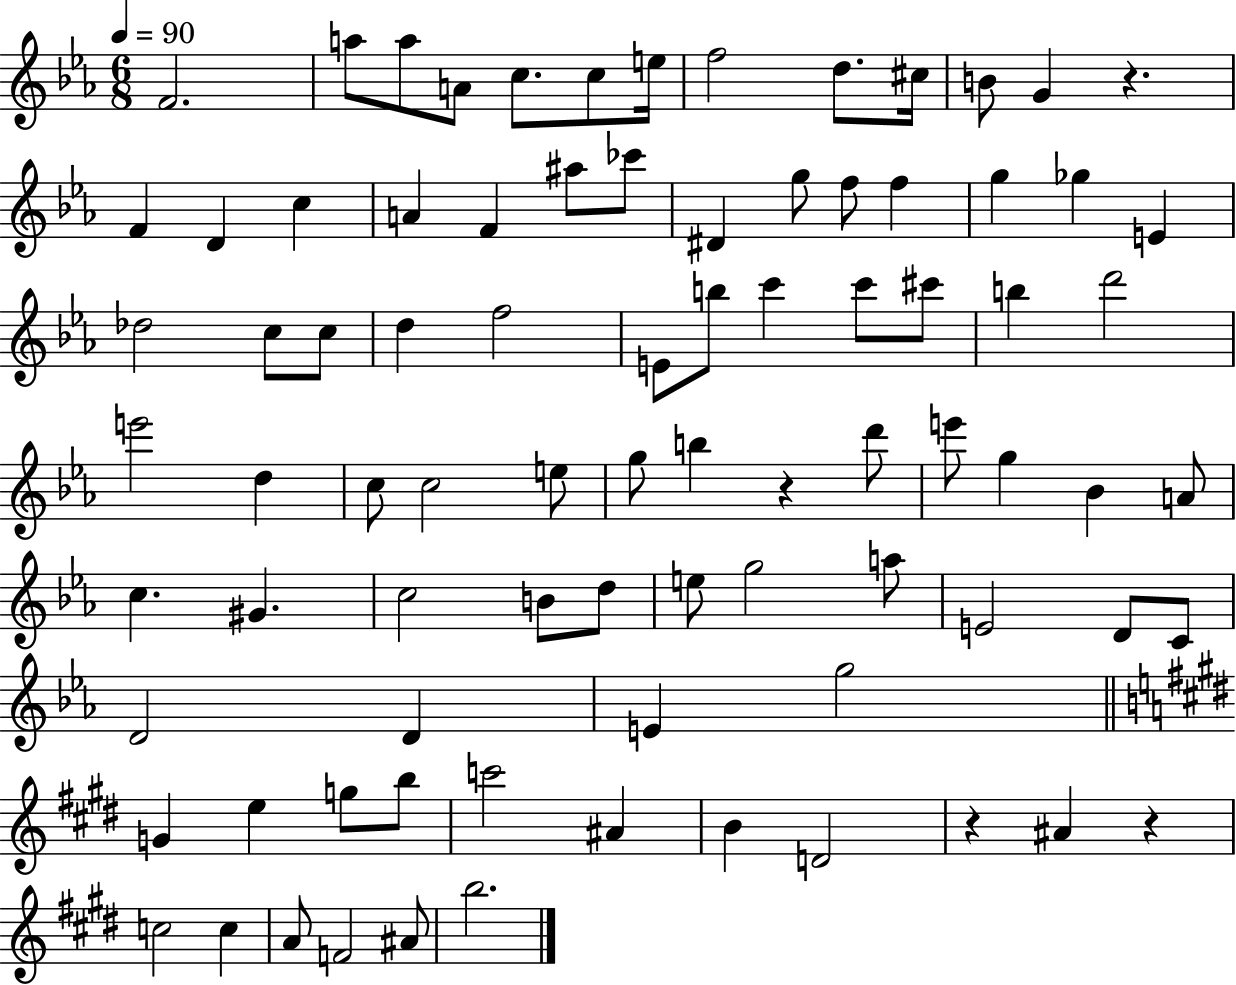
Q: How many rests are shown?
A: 4